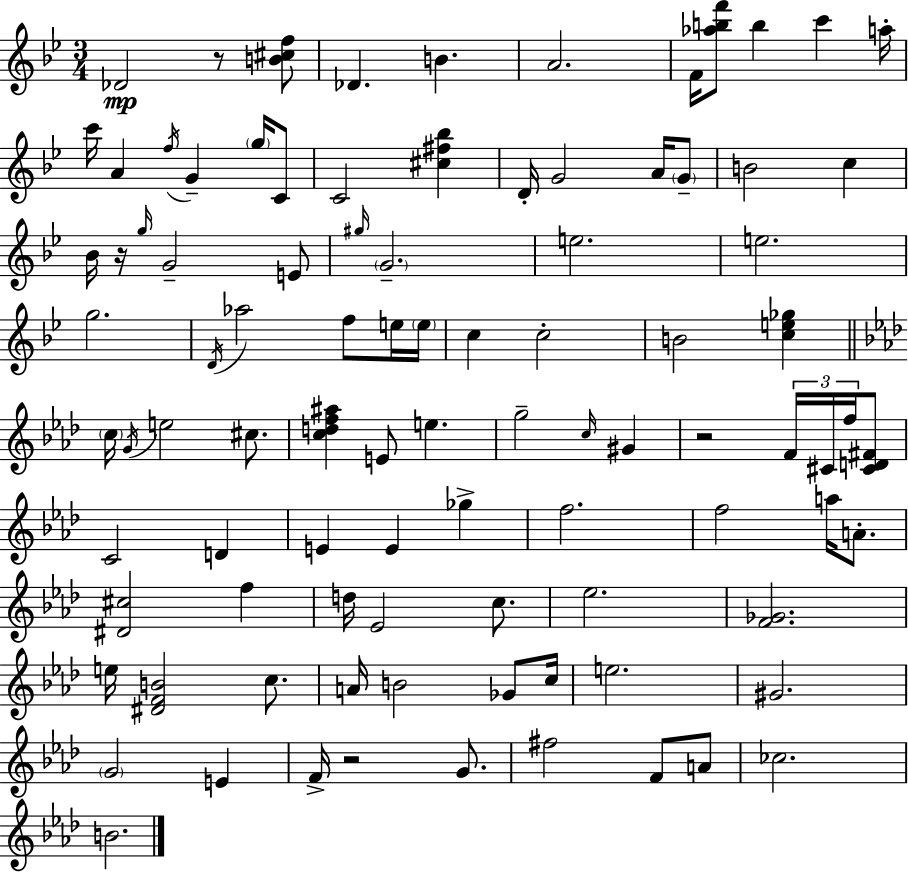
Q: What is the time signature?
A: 3/4